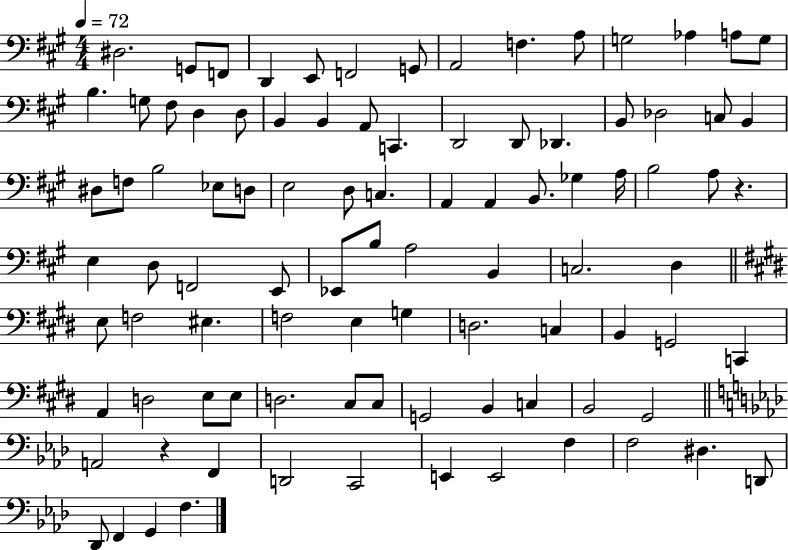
X:1
T:
M:4/4
L:1/8
Q:1/4=72
K:A clef=bass
^D,6 =G,, =F,, | D,,2 E,, =F,,4 =G,, | A,,4 =F,3 A, | =G,4 _A,2 =A, =G, |
B,3 =G, F, D,2 D, | B,,2 B,,2 A,, =C,,3 | D,,4 D,, _D,,3 | B,, _D,4 =C, B,,2 |
^D, =F, B,4 _E, =D, | E,4 D, =C,3 | A,,2 A,,2 B,,3/2 _G,2 A,/2 | B,4 A, z3 |
E,2 D, =F,,4 E,, | _E,, B, A,4 B,,2 | =C,6 D,2 ||
K:E clef=bass
E, =F,4 ^E,3 | =F,4 E,2 =G,2 | =D,6 =C,2 | B,,2 =G,,4 =C,,2 |
A,,2 =D,4 E, E, | =D,6 C, C, | =G,,4 B,,2 =C,2 | B,,4 G,,4 ||
K:Ab clef=bass
=A,,4 z2 F,,2 | =D,,4 C,,4 | =E,,2 =E,,4 F,2 | F,4 ^D,3 =D,, |
D,, F,,2 G,,2 F,3 |]